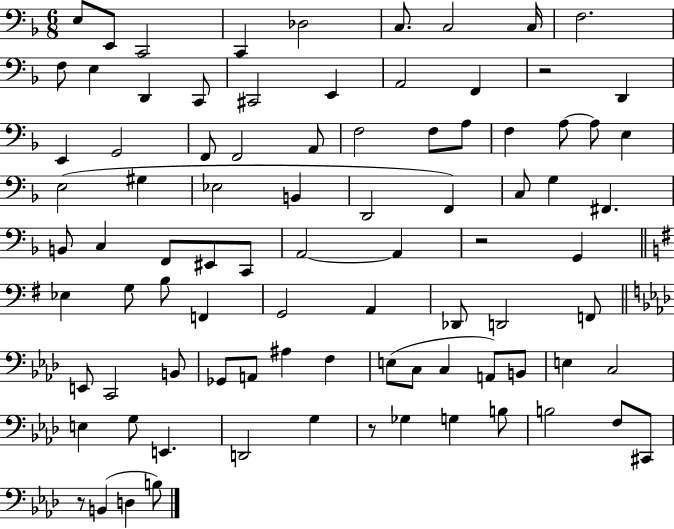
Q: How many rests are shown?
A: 4